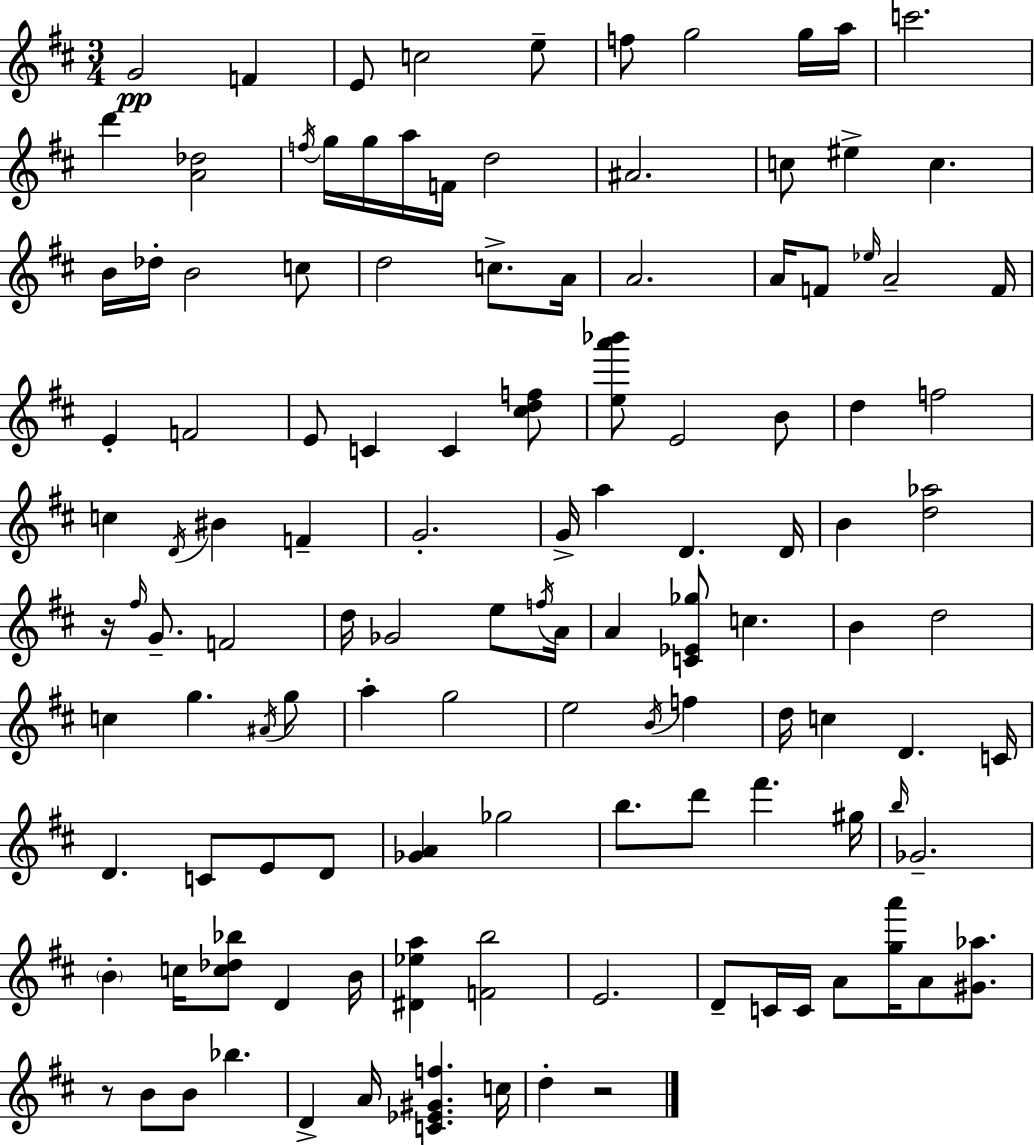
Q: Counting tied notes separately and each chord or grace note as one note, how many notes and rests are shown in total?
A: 121